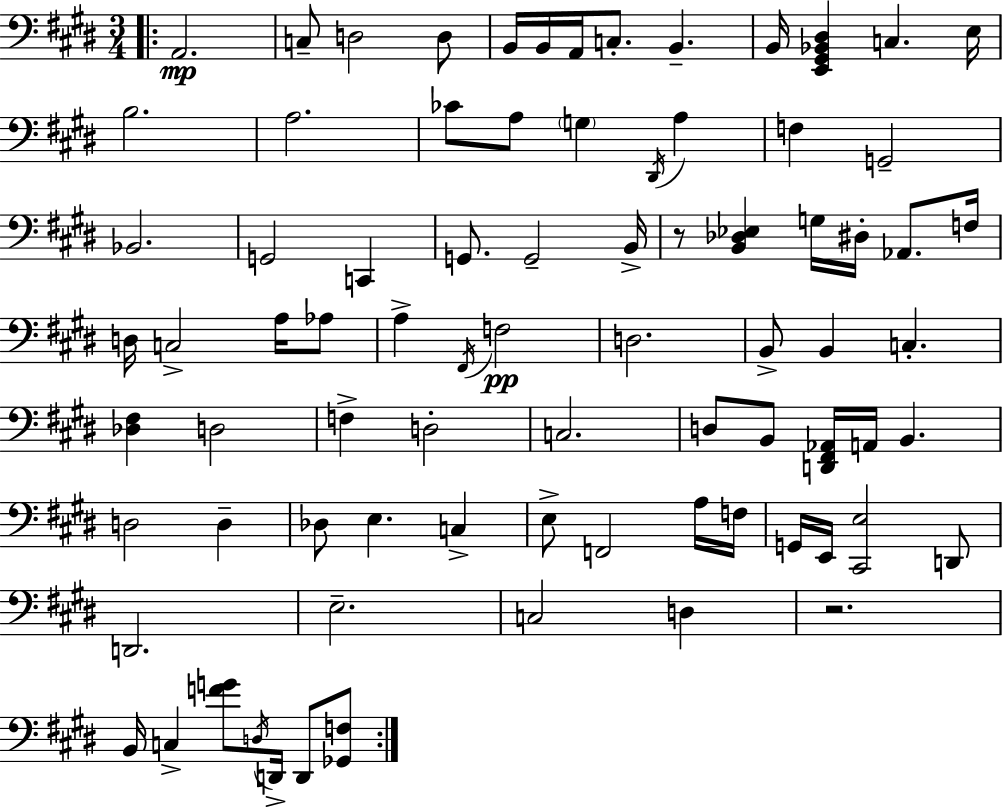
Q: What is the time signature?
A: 3/4